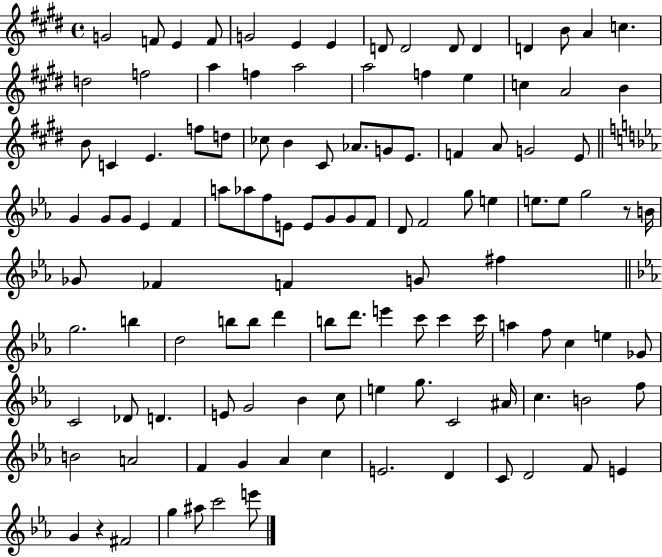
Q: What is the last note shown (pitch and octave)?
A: E6